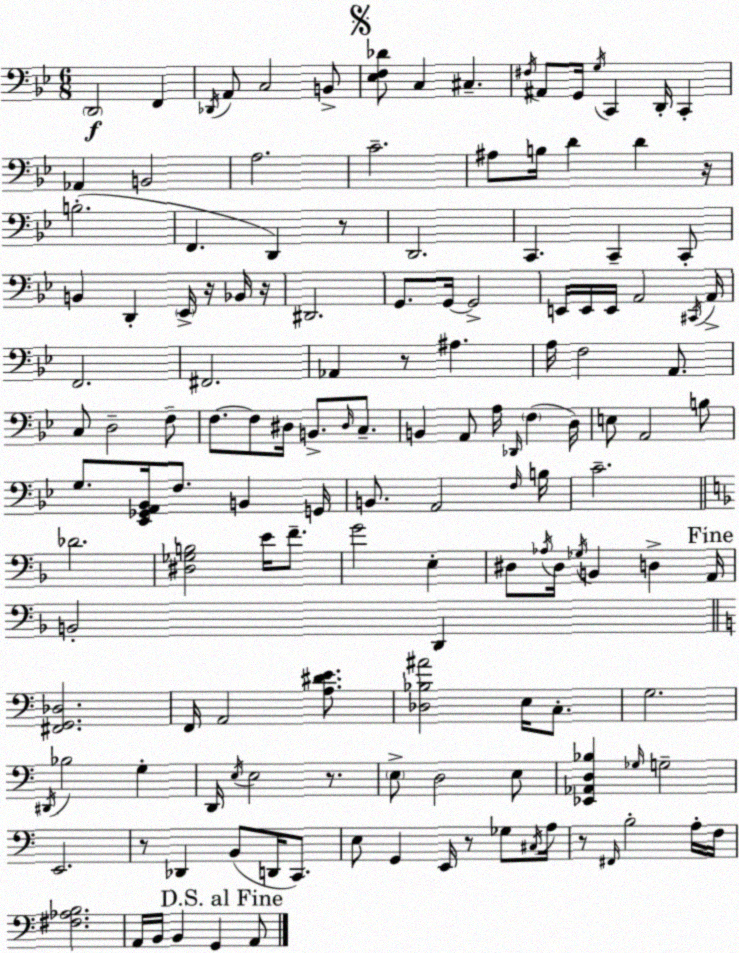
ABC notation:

X:1
T:
M:6/8
L:1/8
K:Bb clef=bass
!f!D,,4 F,,2 | {/_D,,/2} A,, C,4 !accent!=B,, !segno!| [E,F,_D] C,2 !tenuto!^C,3 | {/^F,/2} ^A,, G,,/2 {/G,/2} C,,2 .D,,/2 .C,,2 |
_A,,2 =B,,4 | A,6 | !tenuto!C6 | ^A, =B,/2 D2 D2 z/2 |
(.=B,6 | F,,3 D,,2) z | D,,6 | C,,3 !tenuto!C,,2 .C,, |
=B,,2 .D,,2 !accent!E,,/2 z/2 _B,,/2 z/2 | ^D,,6 | G,,3/2 G,,/2- !accent!G,,4 | =E,,/2 =E,,/2 =E,,/2 A,,4 {/^C,,/2} !accent!A,,/2 |
F,,6 | ^F,,6 | _A,,2 z ^A,3 | A,/2 F,4 A,,3/2 |
C, !tenuto!D,4 !tenuto!F, | F,3/2- F, ^D,/2 !accent!=B,,3/2 {^D,/2} !tenuto!C,3/2 | =B,,2 A,, A,/2 {_D,,/2} (F,2 =D,/2) | =E, A,,4 =B, |
G,3/2 [E,,_G,,A,,B,,]/2 F,3/2 =B,,2 =G,,/2 | =B,,3/2 A,,4 {F,/2} =B,/2 | !tenuto!C6 ||
K:Dm clef=bass
_D6 | [^D,_G,=B,]4 E/2 !tenuto!F3/2 | G4 .E,2 | ^D, {/_A,/2} ^D,/2 {/_G,/2} =B,,2 !accent!=D,2 =A,,/2 "^Fine"|
.=B,,4 D,,2 ||
K:C clef=bass
[^F,,G,,_D,]6 | F,,/2 A,,4 [A,^DE]3/2 | [_D,_B,^A]4 E,/2 .C,3/2 | G,6 |
{/^D,,/2} _B,4 .G,2 | D,,/2 {/E,/2} E,4 z3/2 | !accent!E, D,4 E, | [_E,,_A,,D,_B,]2 {_G,/2} !tenuto!=G,4 |
E,,6 | z _D,,2 (B,, =D,,/2 C,,3/2) | E, G,,2 E,,/2 z _G, {/^C,/2} A,/2 | z {^F,,/2} .B,4 .A,/2 =F,/2 |
[^F,_A,B,]6 | A,,/2 B,,/2 B,,2 G,,2 A,, "^D.S. al Fine"|]